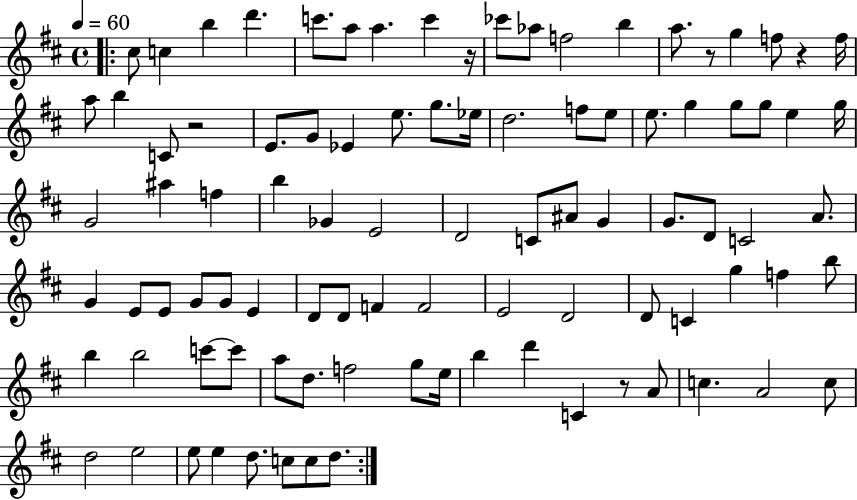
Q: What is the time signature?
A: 4/4